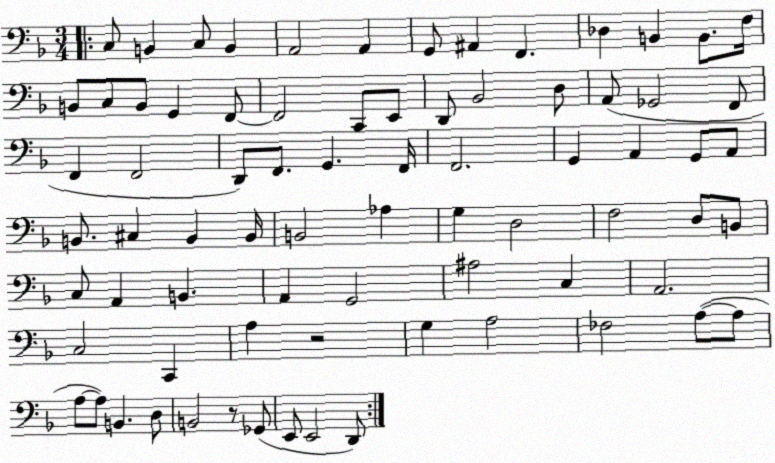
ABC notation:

X:1
T:
M:3/4
L:1/8
K:F clef=bass
|: C, =B,,2 C, =B,,2 | A,,4 A,,2 | G,, ^A,,2 F,,3 | _D,2 =B,,2 =B,,3/2 F,/2 |
=B,, C, =B,, G,,2 F,,- | F,,4 C,, E,, | D,, B,,4 D, | (A,, _G,,4 F,, |
F,,2 F,,4 | D,,) F,,3/2 G,,3 F,,/2 | F,,6 | G,,2 A,,2 G,, A,, |
=B,,3/2 ^C,2 =B,,2 =B,,/2 | =B,,4 _A,2 | G,2 D,4 | F,4 D, =B,, |
C, A,,2 =B,,3 | A,,2 G,,4 | ^A,4 C,2 | A,,6 |
C,4 C,,2 | A,2 z4 | G,2 A,4 | _F,4 (A,- A, |
A,- A,) =B,,3 D, | =B,,4 z (_G,, | E,, E,,4 D,,) :|